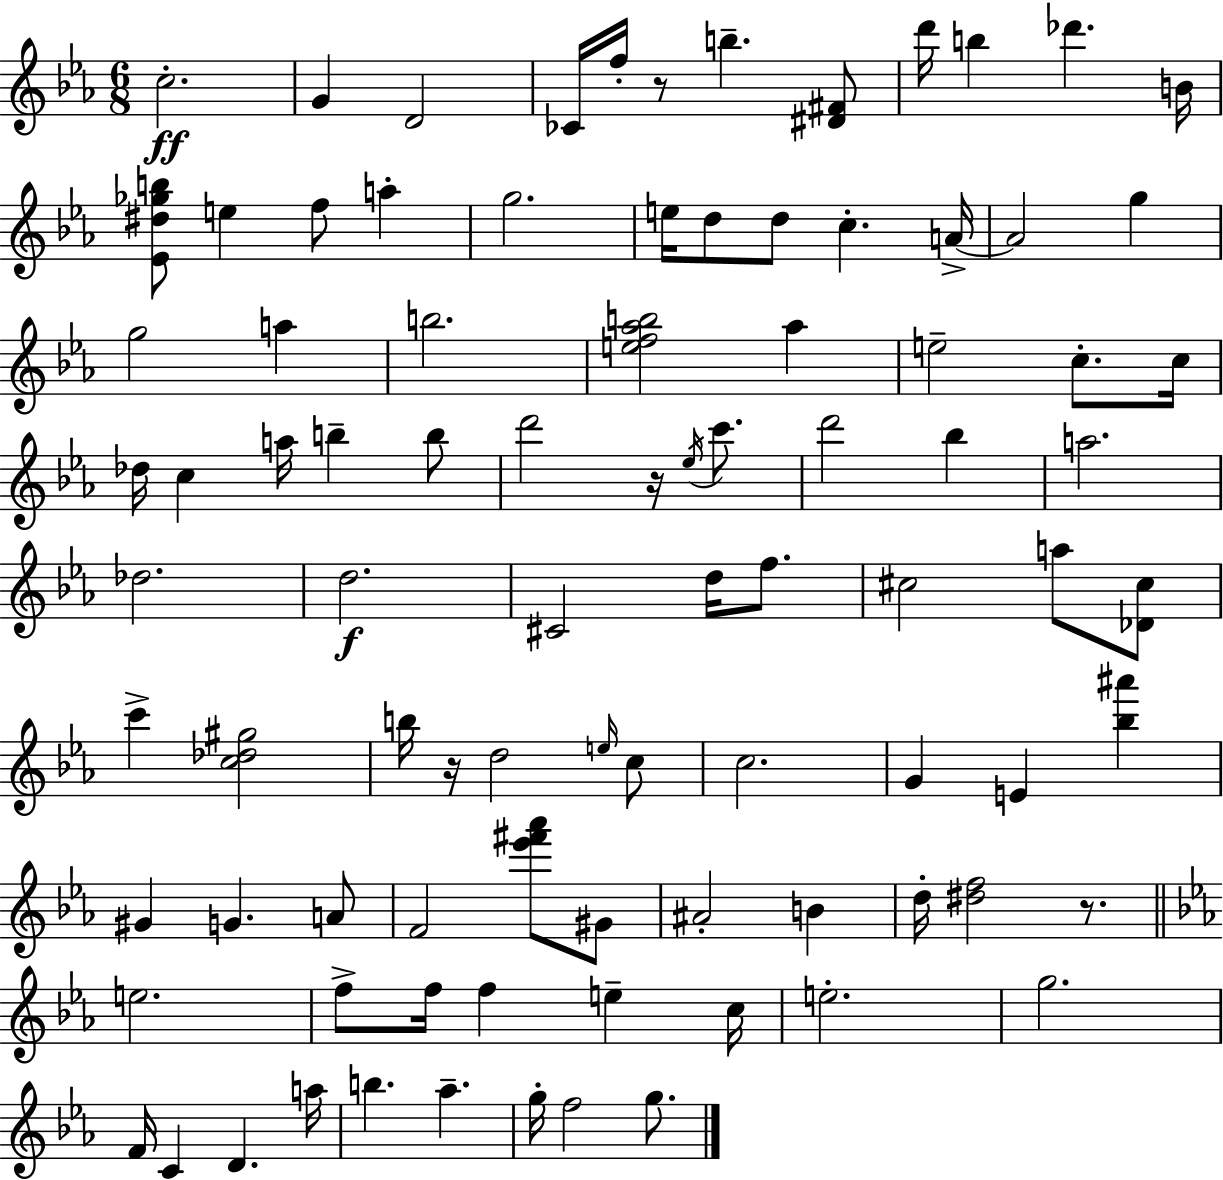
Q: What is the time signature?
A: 6/8